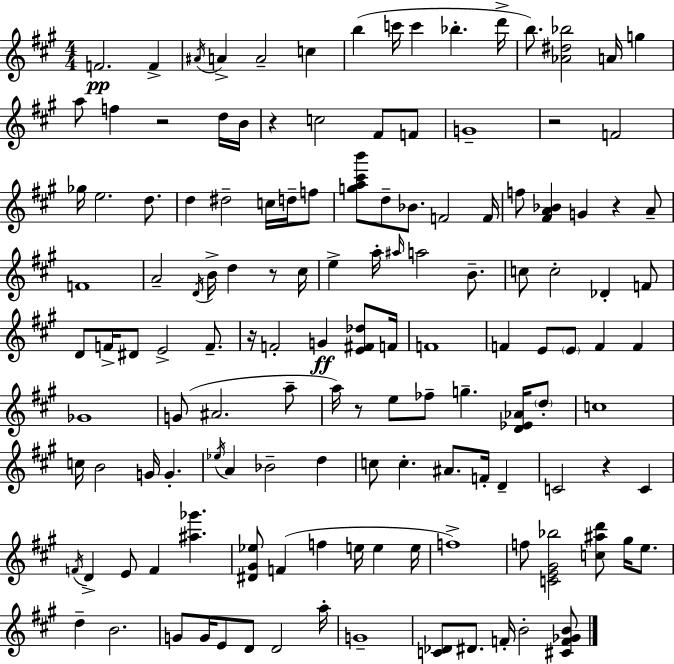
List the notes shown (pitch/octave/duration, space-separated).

F4/h. F4/q {A#4/s} A4/q A4/h C5/q B5/q C6/s C6/q Bb5/q. D6/s B5/e. [Ab4,D#5,Bb5]/h A4/s G5/q A5/e F5/q R/h D5/s B4/s R/q C5/h F#4/e F4/e G4/w R/h F4/h Gb5/s E5/h. D5/e. D5/q D#5/h C5/s D5/s F5/e [G5,A5,C#6,B6]/e D5/e Bb4/e. F4/h F4/s F5/e [F#4,A4,Bb4]/q G4/q R/q A4/e F4/w A4/h {D4/s} B4/s D5/q R/e C#5/s E5/q A5/s {A#5/s} A5/h B4/e. C5/e C5/h Db4/q F4/e D4/e F4/s D#4/e E4/h F4/e. R/s F4/h G4/q [E4,F#4,Db5]/e F4/s F4/w F4/q E4/e E4/e F4/q F4/q Gb4/w G4/e A#4/h. A5/e A5/s R/e E5/e Fb5/e G5/q. [D4,Eb4,Ab4]/s D5/e C5/w C5/s B4/h G4/s G4/q. {Eb5/s} A4/q Bb4/h D5/q C5/e C5/q. A#4/e. F4/s D4/q C4/h R/q C4/q {F4/s} D4/q E4/e F4/q [A#5,Gb6]/q. [D#4,G#4,Eb5]/e F4/q F5/q E5/s E5/q E5/s F5/w F5/e [C4,E4,G#4,Bb5]/h [C5,A#5,D6]/e G#5/s E5/e. D5/q B4/h. G4/e G4/s E4/e D4/e D4/h A5/s G4/w [C4,Db4]/e D#4/e. F4/s B4/h [C#4,F4,Gb4,B4]/e